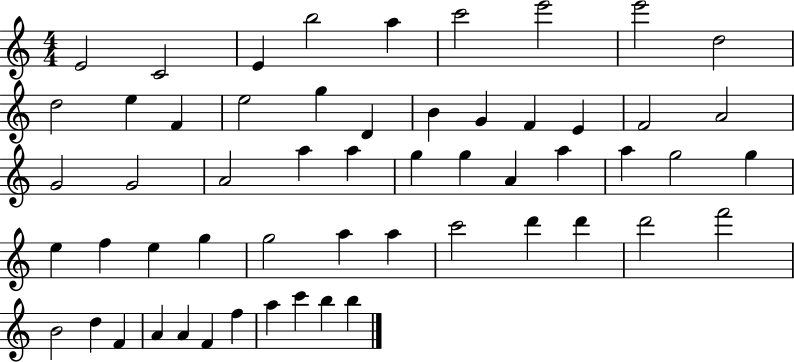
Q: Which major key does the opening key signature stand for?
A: C major